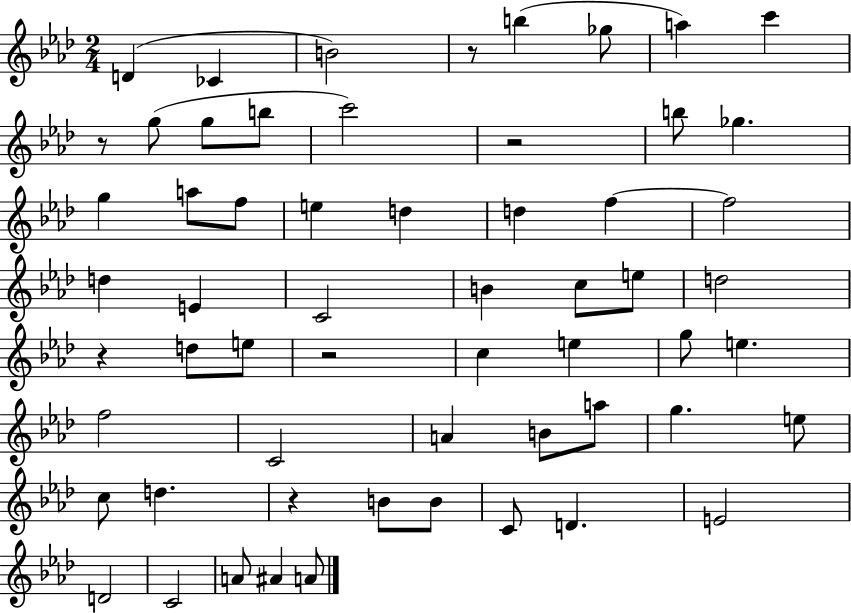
D4/q Cb4/q B4/h R/e B5/q Gb5/e A5/q C6/q R/e G5/e G5/e B5/e C6/h R/h B5/e Gb5/q. G5/q A5/e F5/e E5/q D5/q D5/q F5/q F5/h D5/q E4/q C4/h B4/q C5/e E5/e D5/h R/q D5/e E5/e R/h C5/q E5/q G5/e E5/q. F5/h C4/h A4/q B4/e A5/e G5/q. E5/e C5/e D5/q. R/q B4/e B4/e C4/e D4/q. E4/h D4/h C4/h A4/e A#4/q A4/e